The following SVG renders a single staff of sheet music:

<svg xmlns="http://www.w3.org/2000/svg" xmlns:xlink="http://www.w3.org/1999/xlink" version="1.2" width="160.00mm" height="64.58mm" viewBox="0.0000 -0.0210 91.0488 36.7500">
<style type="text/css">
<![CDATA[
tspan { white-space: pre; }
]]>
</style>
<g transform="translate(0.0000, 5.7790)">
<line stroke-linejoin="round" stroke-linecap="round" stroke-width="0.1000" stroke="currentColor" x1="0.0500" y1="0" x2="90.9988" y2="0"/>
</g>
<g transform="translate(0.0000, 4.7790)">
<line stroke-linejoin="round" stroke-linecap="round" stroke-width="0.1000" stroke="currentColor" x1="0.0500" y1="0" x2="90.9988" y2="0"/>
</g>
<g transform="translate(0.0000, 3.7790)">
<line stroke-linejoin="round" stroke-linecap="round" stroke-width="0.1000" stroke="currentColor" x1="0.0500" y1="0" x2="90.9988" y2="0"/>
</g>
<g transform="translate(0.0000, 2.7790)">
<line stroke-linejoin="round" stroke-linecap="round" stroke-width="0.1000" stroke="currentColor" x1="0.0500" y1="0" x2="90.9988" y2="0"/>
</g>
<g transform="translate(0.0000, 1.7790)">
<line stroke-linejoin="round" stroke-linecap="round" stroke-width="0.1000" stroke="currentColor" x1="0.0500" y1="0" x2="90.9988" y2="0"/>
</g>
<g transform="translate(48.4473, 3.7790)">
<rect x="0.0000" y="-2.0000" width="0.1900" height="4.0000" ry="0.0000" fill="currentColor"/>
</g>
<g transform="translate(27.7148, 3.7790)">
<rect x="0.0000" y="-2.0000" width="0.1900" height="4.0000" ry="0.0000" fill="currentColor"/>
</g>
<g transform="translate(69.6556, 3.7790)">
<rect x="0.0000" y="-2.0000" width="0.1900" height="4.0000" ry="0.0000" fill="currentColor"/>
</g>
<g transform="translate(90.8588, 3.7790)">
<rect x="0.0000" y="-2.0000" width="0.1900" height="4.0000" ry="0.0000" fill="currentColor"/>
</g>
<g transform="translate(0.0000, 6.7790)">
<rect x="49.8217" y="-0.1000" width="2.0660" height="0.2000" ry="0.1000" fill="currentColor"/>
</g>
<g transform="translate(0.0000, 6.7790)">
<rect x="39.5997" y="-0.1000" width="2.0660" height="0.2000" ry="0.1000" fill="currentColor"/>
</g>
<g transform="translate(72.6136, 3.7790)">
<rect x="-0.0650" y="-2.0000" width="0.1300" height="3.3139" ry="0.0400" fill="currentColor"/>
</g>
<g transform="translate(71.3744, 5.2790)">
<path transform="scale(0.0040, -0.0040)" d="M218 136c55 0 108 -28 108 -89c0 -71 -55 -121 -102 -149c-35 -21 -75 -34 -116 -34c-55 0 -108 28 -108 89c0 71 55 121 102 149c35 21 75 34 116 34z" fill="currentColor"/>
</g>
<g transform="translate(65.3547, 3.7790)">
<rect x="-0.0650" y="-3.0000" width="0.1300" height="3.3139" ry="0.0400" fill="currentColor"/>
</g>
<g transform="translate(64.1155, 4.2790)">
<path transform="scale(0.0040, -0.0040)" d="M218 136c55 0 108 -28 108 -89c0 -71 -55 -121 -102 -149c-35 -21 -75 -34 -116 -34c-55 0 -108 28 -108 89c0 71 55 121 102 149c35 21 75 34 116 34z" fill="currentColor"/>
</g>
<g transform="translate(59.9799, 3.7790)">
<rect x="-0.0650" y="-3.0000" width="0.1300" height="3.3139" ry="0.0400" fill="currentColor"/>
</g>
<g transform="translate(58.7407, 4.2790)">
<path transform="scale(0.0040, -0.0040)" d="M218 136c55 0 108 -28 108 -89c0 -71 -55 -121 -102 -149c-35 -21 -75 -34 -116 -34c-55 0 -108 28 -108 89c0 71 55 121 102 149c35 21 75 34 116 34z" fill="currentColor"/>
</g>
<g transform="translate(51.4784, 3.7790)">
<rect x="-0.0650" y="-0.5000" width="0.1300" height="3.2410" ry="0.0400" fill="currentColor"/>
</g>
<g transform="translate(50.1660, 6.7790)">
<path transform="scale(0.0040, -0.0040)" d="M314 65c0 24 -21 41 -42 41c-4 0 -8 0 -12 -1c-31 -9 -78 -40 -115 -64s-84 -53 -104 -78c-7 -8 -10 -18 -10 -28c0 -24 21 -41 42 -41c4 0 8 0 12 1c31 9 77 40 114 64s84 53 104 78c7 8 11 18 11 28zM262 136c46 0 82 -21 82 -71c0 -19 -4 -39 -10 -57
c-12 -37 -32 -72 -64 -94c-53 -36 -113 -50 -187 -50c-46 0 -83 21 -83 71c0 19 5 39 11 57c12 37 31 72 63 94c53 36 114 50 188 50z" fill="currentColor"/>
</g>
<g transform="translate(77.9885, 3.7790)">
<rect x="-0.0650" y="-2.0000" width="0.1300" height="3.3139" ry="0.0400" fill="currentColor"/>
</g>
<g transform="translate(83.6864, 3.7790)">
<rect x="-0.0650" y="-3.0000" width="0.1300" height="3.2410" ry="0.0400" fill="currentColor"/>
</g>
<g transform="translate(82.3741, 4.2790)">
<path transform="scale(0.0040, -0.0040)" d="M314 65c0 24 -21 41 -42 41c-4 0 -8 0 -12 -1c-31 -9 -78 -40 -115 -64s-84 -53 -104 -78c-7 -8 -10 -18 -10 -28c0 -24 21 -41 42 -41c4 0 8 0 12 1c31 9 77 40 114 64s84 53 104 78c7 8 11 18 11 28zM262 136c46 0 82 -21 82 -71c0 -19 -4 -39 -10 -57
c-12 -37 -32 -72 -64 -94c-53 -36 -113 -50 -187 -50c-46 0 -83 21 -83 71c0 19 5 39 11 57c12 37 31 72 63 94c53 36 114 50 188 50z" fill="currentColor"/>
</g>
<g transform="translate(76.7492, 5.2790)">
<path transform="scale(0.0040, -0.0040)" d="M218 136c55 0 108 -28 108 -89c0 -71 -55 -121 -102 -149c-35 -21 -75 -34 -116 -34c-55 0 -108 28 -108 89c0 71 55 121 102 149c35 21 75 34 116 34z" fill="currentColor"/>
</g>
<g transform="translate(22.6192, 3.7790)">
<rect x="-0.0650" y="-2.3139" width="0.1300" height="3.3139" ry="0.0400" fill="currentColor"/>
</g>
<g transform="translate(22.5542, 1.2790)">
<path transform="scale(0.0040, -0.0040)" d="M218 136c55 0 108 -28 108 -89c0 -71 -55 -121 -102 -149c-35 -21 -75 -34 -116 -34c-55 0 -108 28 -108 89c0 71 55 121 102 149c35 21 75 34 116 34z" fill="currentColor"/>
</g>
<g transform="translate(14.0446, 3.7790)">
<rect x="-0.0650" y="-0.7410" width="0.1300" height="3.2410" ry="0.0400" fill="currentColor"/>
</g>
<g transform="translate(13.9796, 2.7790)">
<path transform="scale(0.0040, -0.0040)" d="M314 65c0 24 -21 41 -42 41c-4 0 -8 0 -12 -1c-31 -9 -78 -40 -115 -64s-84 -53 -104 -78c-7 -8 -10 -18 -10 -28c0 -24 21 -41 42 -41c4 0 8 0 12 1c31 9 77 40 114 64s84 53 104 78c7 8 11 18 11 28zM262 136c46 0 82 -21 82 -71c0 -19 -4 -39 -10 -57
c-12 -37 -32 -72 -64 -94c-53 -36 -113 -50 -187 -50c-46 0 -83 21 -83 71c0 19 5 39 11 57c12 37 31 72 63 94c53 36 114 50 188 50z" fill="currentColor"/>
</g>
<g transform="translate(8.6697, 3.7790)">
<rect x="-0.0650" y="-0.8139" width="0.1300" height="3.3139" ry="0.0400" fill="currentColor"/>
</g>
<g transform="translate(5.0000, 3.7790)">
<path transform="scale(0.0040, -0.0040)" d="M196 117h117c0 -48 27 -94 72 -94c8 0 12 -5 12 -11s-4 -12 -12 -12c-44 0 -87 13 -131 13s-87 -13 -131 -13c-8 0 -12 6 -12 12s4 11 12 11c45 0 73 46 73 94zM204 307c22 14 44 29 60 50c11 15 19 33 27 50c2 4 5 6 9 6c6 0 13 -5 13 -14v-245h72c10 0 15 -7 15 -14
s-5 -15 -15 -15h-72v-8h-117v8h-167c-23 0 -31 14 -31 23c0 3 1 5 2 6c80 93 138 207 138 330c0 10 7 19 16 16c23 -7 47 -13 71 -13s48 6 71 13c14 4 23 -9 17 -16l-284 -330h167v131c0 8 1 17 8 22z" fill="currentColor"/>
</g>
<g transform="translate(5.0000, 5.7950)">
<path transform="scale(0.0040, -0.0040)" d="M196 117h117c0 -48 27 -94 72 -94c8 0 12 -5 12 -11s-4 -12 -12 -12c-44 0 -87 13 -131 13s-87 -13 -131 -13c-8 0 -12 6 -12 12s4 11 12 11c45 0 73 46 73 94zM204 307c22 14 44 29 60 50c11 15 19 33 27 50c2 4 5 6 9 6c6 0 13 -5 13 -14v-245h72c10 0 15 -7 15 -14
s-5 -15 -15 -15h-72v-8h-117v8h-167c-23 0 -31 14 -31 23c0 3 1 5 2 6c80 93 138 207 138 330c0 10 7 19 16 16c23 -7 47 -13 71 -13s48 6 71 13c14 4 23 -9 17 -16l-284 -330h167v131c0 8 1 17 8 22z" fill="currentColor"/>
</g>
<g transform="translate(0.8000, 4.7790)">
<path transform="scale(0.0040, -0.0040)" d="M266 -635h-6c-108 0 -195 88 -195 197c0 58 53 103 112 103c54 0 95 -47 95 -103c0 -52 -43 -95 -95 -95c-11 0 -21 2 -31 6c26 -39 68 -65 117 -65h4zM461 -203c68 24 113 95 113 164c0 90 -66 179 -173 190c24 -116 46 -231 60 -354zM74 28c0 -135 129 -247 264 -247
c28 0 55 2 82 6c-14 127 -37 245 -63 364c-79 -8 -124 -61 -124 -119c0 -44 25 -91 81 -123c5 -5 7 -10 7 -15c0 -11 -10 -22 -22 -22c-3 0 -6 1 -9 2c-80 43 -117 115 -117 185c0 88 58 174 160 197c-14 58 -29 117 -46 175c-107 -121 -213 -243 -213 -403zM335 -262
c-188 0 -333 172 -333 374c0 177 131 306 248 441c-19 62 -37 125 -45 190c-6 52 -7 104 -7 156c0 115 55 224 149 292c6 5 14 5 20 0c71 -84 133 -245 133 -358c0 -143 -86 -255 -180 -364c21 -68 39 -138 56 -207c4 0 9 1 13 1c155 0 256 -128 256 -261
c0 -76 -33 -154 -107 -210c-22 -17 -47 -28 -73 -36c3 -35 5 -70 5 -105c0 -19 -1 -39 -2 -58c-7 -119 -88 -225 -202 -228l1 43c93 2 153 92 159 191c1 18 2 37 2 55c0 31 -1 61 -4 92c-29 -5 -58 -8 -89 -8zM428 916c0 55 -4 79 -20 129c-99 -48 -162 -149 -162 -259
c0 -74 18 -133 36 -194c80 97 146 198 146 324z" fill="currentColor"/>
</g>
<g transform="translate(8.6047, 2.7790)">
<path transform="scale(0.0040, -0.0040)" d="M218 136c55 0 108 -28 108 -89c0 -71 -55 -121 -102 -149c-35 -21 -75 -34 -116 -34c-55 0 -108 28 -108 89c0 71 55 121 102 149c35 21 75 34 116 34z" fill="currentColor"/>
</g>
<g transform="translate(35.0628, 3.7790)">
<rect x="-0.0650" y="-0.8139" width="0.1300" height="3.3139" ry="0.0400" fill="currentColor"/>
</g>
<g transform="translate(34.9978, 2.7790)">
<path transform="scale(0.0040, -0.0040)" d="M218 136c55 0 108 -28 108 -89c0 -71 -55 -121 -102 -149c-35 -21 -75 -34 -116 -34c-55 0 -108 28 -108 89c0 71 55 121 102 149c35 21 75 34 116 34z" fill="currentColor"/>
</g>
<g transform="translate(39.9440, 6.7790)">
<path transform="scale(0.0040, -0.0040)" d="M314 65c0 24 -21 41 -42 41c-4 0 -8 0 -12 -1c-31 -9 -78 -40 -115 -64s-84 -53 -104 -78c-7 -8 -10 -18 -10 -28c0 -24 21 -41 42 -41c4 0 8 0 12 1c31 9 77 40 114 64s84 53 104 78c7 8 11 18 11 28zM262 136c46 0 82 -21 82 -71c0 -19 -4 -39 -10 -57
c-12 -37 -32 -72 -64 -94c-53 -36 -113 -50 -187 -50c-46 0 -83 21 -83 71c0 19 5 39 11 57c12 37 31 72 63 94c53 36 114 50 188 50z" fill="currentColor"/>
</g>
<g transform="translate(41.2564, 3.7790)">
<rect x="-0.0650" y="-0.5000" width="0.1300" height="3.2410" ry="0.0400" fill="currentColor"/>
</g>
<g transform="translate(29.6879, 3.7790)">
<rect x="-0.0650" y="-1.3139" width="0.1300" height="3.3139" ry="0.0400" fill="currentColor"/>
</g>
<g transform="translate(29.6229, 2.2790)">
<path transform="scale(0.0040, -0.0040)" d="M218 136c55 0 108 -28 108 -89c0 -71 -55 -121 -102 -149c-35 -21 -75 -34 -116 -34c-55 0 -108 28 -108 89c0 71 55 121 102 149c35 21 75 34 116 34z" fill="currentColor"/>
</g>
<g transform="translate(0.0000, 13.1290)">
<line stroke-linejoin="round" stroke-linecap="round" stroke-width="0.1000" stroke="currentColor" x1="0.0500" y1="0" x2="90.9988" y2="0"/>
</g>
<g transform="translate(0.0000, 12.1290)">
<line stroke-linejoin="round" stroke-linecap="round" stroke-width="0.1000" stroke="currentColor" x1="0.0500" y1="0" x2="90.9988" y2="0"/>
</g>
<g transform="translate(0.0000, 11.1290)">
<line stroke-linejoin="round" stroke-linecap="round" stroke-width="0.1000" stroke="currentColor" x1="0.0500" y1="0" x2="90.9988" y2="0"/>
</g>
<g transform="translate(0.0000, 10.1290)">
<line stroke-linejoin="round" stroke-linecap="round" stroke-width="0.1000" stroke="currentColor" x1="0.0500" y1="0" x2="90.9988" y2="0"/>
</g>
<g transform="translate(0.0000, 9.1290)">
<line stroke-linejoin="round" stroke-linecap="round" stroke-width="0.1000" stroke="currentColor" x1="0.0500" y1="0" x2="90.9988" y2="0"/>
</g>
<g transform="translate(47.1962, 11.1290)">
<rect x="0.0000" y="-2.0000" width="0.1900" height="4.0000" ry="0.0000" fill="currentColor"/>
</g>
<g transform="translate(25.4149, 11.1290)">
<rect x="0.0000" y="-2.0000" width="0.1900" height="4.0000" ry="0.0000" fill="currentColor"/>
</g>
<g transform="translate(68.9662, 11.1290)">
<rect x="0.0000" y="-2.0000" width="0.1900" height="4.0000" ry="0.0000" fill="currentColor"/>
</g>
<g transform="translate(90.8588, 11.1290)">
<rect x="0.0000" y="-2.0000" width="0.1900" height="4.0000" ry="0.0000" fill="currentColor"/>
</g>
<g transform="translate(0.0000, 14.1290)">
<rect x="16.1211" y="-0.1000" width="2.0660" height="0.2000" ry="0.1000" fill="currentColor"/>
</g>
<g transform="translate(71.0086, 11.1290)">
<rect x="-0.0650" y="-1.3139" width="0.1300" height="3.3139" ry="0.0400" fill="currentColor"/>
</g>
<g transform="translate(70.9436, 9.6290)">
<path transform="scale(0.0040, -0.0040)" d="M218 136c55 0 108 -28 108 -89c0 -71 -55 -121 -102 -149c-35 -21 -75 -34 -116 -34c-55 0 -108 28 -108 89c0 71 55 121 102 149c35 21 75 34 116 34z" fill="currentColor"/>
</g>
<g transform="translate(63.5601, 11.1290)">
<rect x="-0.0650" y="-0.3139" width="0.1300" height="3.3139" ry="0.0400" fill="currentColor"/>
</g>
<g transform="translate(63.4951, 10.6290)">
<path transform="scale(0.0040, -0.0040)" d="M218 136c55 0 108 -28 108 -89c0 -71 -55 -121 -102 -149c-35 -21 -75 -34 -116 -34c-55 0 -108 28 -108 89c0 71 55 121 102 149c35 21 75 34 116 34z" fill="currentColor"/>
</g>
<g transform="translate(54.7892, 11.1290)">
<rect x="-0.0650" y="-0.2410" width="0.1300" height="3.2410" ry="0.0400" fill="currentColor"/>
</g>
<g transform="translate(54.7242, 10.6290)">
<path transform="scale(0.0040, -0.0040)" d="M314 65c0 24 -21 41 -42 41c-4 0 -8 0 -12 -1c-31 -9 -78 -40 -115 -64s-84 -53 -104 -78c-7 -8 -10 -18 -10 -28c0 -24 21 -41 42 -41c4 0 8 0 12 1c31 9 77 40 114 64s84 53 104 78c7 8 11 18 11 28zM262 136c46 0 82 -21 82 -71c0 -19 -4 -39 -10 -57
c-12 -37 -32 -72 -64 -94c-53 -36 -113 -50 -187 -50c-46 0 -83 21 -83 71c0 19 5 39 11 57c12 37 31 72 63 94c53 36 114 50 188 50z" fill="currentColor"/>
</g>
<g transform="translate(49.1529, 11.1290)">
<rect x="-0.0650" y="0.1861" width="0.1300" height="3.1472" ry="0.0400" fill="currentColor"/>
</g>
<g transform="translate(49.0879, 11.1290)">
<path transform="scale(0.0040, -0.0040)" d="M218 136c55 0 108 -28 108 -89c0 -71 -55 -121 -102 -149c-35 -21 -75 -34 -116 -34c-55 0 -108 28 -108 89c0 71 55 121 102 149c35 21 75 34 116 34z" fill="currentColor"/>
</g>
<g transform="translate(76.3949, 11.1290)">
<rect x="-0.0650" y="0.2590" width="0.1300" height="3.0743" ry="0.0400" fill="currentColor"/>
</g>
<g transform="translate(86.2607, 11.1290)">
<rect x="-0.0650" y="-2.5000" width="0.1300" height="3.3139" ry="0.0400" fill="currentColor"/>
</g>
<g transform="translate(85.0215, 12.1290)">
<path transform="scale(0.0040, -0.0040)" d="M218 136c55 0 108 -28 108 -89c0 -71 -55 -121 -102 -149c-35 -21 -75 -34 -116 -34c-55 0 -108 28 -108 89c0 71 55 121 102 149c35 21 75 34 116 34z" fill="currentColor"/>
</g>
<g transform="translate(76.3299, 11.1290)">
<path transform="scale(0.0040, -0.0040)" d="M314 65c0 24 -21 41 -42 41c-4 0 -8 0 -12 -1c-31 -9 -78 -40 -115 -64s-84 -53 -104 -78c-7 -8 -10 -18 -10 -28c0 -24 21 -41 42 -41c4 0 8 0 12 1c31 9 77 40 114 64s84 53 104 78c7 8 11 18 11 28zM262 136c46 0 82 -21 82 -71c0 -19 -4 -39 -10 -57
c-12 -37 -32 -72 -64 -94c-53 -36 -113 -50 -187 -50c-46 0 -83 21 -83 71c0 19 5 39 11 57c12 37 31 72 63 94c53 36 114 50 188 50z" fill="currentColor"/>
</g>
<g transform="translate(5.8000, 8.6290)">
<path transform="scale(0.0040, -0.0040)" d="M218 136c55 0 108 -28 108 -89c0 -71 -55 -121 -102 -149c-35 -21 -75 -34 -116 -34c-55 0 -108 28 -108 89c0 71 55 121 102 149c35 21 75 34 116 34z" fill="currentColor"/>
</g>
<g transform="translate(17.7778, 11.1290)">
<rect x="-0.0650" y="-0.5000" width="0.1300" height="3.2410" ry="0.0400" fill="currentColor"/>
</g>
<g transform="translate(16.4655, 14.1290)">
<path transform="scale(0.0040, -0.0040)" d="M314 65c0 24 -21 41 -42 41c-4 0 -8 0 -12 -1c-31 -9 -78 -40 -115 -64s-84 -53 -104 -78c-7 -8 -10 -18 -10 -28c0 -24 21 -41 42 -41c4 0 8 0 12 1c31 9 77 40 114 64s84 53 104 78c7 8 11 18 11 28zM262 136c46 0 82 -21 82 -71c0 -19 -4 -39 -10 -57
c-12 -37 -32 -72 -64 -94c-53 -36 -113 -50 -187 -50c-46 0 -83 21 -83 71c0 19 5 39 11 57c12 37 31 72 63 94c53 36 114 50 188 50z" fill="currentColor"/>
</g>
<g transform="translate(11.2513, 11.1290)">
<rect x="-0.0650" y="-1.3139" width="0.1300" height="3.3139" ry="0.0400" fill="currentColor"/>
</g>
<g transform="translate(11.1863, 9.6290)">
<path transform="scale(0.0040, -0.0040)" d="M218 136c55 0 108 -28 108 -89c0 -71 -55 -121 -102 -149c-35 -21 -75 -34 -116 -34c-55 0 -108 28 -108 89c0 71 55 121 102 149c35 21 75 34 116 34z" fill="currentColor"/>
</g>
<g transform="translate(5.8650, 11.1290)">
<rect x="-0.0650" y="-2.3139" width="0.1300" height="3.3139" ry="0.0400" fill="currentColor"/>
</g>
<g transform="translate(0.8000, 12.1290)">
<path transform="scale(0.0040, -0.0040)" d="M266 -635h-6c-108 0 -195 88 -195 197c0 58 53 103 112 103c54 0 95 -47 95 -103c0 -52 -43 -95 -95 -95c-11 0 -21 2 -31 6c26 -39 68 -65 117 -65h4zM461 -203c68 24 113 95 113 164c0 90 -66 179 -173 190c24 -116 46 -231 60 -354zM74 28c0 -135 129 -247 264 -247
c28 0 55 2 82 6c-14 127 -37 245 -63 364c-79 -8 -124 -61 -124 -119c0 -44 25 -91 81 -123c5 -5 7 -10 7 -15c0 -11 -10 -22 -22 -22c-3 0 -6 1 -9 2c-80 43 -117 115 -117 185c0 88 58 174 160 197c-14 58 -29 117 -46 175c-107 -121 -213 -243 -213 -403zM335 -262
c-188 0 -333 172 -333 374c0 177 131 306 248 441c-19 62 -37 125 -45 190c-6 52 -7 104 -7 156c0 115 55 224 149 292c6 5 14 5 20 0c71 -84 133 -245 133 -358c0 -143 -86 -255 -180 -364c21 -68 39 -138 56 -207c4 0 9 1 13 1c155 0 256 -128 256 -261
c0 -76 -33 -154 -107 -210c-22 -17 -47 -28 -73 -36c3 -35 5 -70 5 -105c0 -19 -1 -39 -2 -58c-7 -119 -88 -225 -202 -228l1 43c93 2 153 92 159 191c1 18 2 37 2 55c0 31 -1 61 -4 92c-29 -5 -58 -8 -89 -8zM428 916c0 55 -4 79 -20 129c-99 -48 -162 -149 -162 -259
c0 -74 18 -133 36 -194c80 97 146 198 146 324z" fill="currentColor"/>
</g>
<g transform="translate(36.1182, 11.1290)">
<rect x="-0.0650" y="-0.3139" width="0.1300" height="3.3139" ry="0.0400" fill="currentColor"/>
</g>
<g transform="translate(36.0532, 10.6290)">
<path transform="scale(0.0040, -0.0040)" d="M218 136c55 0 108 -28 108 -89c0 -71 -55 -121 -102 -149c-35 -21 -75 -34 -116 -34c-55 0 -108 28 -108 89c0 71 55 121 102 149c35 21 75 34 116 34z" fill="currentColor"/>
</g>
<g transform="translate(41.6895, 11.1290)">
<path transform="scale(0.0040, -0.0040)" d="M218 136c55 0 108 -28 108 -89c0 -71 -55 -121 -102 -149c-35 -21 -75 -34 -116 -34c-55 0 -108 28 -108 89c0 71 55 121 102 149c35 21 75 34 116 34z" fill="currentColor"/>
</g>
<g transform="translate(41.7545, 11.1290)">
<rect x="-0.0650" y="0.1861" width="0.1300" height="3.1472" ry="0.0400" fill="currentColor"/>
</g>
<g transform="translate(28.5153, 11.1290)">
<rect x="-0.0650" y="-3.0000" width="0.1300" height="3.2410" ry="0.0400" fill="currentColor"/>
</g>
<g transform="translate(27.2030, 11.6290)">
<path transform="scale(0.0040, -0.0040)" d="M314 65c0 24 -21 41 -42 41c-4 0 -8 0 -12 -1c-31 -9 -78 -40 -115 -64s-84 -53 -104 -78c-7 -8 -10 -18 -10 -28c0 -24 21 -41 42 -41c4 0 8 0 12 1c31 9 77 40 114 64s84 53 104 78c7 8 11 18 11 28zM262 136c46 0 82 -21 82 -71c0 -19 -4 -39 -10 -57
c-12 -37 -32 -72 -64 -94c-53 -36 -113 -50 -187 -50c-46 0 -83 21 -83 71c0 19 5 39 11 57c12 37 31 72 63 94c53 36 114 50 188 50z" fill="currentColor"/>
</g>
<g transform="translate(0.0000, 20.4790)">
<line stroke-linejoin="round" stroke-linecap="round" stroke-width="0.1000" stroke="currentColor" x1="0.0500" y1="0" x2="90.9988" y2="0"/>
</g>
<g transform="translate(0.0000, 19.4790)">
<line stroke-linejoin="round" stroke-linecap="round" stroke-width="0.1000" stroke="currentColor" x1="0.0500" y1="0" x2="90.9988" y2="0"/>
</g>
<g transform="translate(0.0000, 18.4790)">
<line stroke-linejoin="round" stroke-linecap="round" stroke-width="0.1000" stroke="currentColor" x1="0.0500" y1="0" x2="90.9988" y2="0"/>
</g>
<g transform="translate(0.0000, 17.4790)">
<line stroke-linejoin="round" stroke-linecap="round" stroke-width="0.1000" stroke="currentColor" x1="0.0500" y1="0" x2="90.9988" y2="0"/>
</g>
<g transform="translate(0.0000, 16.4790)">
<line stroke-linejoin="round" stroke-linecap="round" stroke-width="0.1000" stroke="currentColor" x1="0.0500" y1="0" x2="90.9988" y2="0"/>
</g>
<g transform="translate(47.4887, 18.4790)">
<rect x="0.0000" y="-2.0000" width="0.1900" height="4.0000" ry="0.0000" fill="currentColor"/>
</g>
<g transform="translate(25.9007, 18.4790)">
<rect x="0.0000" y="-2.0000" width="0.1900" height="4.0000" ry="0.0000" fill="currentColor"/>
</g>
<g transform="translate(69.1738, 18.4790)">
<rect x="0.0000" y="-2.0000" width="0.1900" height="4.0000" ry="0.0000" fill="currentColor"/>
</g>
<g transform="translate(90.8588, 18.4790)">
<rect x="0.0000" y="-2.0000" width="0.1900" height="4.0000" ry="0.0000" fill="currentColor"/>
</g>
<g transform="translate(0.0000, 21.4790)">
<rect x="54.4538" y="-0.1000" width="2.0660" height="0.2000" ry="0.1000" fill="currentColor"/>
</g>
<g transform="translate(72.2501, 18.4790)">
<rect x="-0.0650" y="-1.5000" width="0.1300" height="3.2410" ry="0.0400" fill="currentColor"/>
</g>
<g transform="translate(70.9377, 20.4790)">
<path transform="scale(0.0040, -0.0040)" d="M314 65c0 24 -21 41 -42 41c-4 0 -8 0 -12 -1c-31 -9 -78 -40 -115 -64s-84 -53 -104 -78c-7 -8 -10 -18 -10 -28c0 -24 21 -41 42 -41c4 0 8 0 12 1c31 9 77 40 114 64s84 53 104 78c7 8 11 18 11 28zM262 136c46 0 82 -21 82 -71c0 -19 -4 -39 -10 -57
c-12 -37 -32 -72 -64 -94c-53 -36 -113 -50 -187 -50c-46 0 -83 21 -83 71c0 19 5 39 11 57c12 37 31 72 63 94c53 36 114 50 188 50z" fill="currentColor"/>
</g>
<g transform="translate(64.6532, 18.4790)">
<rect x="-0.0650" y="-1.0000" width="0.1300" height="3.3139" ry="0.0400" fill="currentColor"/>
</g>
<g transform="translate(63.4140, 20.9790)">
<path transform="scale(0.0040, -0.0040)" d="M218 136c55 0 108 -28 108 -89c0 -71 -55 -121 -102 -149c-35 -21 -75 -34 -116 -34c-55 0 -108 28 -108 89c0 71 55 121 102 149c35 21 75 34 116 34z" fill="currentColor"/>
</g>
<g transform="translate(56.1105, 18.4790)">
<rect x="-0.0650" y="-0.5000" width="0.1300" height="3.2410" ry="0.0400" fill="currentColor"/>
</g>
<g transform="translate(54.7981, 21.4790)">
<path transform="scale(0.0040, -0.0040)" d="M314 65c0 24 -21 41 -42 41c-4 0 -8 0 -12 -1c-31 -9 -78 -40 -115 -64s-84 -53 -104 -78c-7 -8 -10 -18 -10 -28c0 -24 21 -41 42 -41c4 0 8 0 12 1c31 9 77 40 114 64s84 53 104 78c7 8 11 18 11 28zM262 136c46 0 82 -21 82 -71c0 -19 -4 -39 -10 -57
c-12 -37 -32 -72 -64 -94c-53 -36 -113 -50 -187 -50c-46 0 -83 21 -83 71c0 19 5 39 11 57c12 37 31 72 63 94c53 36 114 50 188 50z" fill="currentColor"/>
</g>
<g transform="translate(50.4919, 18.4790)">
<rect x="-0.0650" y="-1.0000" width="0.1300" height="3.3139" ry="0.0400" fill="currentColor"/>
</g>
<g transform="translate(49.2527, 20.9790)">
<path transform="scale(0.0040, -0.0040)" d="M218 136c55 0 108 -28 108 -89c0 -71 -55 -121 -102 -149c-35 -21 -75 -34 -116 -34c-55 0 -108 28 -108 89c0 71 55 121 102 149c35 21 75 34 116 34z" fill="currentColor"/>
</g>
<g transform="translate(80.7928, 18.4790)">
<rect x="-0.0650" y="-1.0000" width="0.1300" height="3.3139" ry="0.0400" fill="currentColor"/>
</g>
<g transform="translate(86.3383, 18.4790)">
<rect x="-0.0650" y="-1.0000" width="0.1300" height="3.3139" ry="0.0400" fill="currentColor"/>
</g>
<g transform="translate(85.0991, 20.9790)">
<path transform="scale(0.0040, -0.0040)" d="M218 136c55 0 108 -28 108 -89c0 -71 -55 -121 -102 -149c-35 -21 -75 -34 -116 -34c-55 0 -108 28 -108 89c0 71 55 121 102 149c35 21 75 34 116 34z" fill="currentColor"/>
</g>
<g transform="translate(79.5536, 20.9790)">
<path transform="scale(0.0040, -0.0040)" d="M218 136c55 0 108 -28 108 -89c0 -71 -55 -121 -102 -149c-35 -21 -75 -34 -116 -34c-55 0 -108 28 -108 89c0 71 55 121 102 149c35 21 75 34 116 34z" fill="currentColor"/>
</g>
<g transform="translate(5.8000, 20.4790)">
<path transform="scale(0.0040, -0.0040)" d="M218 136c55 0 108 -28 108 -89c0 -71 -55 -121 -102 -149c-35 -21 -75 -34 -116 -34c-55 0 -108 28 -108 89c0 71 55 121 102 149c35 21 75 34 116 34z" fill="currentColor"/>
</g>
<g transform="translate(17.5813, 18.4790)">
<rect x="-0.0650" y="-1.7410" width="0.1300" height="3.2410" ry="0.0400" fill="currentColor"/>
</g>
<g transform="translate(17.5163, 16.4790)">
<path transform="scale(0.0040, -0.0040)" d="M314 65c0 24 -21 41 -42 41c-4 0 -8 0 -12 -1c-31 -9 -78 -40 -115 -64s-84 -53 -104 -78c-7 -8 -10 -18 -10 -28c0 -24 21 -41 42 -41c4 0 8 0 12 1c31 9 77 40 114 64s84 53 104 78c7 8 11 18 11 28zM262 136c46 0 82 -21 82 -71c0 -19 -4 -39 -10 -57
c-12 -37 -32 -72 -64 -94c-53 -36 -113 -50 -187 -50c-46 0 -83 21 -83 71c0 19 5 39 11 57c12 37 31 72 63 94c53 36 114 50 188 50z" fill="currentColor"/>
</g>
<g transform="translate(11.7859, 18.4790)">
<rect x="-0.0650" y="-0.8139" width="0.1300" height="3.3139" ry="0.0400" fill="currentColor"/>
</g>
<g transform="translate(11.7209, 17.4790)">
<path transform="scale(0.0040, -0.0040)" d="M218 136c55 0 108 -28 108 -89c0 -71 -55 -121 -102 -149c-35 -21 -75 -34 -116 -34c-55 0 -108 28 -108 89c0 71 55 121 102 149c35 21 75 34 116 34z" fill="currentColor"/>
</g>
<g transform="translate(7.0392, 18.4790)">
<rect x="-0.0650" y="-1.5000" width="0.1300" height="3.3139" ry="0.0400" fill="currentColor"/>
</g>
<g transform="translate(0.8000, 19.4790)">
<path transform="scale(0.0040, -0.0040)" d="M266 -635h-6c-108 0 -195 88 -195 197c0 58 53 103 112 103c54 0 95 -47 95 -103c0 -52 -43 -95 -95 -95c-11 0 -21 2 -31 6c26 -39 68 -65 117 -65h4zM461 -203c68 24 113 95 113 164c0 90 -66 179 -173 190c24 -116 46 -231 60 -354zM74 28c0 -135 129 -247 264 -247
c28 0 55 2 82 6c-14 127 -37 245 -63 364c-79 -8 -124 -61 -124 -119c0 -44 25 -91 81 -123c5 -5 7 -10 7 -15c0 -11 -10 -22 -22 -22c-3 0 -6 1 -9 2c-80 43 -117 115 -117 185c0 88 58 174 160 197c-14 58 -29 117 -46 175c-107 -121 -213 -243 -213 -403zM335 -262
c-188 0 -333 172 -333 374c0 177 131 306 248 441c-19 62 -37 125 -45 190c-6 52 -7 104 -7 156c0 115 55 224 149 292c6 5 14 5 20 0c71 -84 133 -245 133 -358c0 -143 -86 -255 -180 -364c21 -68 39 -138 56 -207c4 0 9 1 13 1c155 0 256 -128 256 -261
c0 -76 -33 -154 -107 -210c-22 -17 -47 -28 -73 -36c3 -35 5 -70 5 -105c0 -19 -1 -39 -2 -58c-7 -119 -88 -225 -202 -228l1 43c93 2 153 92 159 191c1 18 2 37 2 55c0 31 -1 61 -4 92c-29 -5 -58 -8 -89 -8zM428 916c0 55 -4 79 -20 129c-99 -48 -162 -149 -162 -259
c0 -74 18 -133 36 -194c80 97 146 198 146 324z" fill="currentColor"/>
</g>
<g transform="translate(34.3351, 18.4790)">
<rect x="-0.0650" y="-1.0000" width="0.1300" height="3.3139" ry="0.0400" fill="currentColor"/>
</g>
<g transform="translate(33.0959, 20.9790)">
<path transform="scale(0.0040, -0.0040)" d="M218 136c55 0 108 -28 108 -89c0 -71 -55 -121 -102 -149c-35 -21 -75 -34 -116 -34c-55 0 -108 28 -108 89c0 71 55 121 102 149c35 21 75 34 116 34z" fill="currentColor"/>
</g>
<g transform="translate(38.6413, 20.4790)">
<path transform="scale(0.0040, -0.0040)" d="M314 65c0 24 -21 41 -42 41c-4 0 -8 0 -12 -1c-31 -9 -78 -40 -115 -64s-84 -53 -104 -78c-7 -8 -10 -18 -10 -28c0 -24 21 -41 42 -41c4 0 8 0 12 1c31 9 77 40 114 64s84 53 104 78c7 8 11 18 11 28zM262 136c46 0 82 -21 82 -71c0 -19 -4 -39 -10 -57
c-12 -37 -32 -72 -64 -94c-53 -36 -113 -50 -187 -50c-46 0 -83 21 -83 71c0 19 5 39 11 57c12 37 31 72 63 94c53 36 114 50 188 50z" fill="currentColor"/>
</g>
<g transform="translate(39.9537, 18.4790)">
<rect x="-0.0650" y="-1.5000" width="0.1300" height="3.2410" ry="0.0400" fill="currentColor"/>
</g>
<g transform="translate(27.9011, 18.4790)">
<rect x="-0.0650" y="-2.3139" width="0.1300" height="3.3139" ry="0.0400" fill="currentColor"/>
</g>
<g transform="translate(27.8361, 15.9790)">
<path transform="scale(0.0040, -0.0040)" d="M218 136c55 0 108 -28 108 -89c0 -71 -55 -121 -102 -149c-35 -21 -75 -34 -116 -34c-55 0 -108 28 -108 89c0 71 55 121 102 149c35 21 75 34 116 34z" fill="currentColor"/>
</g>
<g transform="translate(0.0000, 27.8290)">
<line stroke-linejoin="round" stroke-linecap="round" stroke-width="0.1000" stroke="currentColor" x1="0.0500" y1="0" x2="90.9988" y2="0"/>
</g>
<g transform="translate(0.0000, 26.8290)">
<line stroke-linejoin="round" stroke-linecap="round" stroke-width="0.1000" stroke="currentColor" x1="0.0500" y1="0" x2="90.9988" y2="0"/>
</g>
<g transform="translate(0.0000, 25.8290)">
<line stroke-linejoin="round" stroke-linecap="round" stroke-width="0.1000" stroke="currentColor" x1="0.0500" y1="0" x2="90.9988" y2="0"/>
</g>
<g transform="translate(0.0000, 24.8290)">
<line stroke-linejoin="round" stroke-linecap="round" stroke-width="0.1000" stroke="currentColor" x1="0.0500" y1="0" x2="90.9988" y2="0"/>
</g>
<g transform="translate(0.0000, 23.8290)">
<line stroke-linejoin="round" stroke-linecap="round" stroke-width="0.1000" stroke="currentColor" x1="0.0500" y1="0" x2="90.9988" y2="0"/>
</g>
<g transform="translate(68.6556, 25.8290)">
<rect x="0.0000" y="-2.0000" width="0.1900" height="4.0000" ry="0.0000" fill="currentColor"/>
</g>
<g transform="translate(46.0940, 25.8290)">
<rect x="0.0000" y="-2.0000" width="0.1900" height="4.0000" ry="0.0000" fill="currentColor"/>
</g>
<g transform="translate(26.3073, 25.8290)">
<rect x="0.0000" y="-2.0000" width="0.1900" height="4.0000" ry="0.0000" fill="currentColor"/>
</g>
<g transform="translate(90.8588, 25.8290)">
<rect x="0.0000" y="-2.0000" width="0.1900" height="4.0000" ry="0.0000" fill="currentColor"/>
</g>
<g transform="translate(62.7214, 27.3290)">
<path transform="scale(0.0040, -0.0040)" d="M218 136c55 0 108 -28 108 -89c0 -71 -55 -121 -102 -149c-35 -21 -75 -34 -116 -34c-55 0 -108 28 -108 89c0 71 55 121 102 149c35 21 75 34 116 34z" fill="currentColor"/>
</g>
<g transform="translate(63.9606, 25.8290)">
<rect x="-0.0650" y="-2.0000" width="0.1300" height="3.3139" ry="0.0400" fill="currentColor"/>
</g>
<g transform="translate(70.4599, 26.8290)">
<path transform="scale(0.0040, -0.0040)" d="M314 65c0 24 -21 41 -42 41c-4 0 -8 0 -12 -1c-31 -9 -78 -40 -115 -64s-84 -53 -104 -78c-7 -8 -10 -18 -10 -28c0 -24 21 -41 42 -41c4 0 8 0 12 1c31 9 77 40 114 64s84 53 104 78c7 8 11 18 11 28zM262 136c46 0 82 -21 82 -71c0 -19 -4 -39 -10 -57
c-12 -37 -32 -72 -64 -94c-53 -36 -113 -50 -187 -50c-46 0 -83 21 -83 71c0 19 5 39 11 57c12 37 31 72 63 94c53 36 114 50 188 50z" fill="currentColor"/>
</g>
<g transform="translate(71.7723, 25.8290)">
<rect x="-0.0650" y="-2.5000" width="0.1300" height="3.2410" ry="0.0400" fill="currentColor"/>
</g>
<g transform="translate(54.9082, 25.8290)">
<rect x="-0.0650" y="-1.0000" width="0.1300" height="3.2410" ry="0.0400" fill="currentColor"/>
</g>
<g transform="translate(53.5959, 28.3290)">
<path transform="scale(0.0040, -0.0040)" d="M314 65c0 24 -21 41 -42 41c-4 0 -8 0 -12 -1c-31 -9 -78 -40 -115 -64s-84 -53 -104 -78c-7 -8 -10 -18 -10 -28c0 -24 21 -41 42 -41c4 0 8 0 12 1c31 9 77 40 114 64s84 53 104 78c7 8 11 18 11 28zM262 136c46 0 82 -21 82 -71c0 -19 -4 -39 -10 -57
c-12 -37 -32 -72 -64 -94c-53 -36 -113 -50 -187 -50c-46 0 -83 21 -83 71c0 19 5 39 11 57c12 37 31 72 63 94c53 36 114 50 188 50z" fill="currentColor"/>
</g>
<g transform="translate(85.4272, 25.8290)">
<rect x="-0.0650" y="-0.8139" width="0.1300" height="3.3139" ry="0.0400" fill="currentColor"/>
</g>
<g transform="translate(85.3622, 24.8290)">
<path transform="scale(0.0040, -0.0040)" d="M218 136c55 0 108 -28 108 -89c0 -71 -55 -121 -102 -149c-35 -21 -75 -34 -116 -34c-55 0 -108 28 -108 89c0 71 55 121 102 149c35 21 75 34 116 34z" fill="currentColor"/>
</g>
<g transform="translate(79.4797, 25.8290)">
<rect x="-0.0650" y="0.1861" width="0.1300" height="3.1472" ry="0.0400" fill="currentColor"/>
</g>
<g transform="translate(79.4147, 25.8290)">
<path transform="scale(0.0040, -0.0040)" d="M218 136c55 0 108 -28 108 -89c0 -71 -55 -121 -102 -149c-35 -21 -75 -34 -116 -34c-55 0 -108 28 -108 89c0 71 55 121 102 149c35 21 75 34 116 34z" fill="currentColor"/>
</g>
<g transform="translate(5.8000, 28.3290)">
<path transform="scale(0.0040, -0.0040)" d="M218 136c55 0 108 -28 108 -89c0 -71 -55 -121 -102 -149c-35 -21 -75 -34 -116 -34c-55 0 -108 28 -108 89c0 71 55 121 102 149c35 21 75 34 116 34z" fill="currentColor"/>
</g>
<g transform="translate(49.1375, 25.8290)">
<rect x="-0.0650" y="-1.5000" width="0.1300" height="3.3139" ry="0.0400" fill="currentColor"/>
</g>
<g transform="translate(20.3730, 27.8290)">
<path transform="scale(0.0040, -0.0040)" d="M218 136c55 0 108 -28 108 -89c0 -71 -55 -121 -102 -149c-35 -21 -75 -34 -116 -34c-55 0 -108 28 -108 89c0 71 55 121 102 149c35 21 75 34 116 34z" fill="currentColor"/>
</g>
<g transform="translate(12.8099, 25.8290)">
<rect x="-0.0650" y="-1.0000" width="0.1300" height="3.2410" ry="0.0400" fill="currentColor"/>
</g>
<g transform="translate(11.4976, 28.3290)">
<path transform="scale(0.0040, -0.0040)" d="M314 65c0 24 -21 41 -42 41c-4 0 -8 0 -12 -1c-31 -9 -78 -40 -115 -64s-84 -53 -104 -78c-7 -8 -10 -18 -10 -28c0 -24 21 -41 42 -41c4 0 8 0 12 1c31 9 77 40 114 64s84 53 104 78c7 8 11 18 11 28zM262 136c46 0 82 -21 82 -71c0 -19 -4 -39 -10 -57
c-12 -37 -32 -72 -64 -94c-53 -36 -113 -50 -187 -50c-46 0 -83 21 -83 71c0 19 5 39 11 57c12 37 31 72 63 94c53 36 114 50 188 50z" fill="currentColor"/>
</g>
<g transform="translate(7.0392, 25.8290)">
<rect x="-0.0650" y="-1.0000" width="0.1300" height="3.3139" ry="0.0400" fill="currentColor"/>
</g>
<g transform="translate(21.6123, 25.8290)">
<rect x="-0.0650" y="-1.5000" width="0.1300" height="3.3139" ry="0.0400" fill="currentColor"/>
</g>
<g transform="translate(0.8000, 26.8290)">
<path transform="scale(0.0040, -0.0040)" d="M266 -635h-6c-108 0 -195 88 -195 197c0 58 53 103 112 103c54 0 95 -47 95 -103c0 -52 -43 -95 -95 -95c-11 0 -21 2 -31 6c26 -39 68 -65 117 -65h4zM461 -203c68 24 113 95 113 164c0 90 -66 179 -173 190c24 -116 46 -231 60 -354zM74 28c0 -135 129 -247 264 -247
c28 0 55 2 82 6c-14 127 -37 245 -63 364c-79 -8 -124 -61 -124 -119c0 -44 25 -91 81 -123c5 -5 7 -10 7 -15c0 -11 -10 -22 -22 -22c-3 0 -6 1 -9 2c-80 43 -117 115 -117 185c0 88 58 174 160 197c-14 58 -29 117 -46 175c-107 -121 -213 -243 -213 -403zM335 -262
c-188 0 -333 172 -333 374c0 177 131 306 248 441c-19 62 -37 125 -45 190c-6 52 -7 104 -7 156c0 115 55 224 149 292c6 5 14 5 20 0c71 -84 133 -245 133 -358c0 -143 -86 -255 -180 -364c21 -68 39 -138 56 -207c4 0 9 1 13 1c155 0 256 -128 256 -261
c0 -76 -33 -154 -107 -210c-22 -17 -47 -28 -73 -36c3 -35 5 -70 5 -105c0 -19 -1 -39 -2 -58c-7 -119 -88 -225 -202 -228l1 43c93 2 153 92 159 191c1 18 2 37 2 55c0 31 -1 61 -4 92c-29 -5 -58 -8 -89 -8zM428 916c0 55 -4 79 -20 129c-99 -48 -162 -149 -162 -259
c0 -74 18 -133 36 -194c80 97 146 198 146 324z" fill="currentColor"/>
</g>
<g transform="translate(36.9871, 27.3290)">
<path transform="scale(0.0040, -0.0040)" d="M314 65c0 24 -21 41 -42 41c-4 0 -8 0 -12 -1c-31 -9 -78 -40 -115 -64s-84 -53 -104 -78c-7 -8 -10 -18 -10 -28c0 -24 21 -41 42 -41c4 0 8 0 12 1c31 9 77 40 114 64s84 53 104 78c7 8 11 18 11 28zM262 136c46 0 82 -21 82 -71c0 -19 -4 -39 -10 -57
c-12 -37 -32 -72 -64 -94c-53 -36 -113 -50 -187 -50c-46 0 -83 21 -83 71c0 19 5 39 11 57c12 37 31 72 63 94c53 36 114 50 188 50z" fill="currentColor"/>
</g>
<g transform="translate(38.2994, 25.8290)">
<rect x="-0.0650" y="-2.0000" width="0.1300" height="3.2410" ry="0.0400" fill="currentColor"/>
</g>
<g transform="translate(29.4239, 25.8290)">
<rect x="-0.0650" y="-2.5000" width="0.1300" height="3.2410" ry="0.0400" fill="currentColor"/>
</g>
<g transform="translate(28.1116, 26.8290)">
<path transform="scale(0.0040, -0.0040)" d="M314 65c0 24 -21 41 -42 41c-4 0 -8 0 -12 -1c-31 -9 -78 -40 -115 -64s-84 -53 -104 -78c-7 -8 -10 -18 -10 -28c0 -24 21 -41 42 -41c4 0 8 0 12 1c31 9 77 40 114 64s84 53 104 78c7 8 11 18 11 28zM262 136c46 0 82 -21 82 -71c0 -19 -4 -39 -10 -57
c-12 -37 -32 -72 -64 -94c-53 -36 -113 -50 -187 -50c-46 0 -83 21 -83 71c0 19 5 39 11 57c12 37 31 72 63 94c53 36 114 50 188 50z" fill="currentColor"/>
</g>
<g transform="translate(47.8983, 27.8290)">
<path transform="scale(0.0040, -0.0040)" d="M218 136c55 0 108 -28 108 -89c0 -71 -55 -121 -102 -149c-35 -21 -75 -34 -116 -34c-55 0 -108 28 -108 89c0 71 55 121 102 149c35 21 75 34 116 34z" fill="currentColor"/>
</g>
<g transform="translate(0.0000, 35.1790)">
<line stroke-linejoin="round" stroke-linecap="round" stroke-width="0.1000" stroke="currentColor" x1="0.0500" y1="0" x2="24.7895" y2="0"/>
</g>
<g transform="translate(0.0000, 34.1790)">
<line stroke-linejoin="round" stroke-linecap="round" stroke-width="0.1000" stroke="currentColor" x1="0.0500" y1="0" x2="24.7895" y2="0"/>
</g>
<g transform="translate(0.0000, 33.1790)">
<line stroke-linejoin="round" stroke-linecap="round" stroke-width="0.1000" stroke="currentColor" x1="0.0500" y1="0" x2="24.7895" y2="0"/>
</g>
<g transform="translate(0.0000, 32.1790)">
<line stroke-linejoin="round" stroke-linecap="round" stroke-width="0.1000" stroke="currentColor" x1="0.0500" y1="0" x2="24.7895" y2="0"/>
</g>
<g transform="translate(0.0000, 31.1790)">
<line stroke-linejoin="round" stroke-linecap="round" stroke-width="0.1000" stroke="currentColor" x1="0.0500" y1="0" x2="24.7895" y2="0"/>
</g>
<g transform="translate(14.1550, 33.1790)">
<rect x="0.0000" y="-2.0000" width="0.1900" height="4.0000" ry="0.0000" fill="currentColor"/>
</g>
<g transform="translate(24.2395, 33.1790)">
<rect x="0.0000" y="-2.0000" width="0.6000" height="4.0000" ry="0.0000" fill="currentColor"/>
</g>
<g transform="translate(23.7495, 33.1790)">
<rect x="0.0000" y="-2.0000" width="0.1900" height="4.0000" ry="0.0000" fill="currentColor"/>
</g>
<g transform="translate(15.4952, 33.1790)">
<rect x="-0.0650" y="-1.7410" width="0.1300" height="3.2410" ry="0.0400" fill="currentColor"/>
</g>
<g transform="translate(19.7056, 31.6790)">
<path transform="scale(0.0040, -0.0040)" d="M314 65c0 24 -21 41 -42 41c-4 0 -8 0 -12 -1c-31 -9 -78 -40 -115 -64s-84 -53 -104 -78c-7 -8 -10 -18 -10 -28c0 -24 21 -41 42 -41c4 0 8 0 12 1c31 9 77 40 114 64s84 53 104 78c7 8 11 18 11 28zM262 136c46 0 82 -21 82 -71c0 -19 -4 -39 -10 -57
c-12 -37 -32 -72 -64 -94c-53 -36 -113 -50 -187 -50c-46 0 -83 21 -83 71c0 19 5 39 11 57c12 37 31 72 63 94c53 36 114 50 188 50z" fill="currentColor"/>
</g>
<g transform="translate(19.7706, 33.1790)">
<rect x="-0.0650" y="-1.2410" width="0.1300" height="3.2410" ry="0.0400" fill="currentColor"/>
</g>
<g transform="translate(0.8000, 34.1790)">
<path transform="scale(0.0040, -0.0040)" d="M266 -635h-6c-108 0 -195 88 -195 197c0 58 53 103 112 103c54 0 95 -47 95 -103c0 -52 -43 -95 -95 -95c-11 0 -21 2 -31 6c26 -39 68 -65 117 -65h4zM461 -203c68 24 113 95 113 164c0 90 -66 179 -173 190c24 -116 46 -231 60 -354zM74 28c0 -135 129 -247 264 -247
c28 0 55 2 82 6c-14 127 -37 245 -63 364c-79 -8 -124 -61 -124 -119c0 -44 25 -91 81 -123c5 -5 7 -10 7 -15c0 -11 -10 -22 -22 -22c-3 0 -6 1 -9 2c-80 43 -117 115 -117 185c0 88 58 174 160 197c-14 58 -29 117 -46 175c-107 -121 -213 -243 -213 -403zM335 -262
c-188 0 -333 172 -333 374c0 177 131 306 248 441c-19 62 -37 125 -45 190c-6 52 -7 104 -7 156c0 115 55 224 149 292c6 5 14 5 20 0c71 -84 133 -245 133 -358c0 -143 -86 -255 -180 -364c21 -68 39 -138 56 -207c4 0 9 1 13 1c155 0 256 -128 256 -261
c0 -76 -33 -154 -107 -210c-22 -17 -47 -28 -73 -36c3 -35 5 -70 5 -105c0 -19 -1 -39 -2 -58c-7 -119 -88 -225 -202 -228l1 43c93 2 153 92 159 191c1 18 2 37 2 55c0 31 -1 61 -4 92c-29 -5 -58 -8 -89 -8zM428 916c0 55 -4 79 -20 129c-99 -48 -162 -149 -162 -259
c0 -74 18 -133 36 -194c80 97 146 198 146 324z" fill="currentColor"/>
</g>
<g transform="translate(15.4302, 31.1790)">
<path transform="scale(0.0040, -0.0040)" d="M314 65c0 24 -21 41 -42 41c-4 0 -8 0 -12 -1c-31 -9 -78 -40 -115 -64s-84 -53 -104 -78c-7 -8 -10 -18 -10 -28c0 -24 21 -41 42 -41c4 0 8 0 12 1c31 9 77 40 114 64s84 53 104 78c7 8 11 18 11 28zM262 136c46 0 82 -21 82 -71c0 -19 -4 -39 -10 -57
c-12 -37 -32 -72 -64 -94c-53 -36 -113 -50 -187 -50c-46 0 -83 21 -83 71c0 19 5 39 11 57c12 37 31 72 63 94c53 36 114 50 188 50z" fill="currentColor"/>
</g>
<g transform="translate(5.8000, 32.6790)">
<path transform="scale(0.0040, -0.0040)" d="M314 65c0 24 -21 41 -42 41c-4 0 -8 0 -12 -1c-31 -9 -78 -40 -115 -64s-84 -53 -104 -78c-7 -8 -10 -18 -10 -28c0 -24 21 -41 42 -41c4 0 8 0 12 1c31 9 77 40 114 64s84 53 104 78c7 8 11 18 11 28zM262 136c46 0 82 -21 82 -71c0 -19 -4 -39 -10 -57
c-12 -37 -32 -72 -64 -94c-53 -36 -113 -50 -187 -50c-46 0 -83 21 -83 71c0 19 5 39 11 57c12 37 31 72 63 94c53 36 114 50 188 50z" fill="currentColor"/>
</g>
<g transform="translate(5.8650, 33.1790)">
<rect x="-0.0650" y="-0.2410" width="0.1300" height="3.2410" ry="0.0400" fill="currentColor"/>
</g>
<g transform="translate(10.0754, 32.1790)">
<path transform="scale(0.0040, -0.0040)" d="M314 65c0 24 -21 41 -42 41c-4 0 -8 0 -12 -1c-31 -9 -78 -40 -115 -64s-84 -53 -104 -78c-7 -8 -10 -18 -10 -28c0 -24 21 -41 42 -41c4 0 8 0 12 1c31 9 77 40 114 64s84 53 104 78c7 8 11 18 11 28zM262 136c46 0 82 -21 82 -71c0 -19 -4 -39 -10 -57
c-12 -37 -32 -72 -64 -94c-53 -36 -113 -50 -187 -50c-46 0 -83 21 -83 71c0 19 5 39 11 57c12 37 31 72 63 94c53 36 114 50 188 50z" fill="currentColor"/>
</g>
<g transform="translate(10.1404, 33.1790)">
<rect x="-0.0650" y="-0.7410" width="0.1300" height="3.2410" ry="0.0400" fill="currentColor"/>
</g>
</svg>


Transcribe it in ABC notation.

X:1
T:
M:4/4
L:1/8
K:C
d2 d4 g2 | e2 d2 C4 | C4 A2 A2 | F2 F2 A4 |
g2 e2 C4 | A4 c2 B2 | B2 c4 c2 | e2 B4 G2 |
E2 d2 f4 | g2 D2 E4 | D2 C4 D2 | E4 D2 D2 |
D2 D4 E2 | G4 F4 | E2 D4 F2 | G4 B2 d2 |
c4 d4 | f4 e4 |]